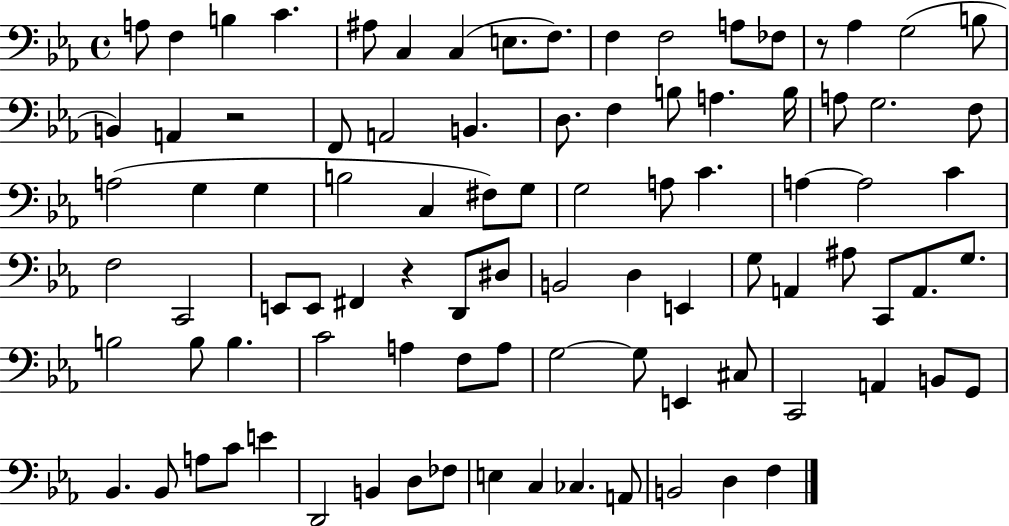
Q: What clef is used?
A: bass